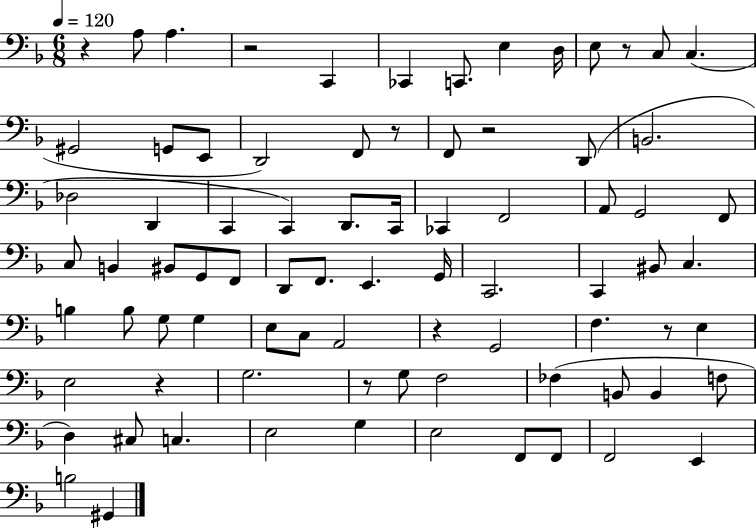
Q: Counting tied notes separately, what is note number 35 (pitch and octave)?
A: D2